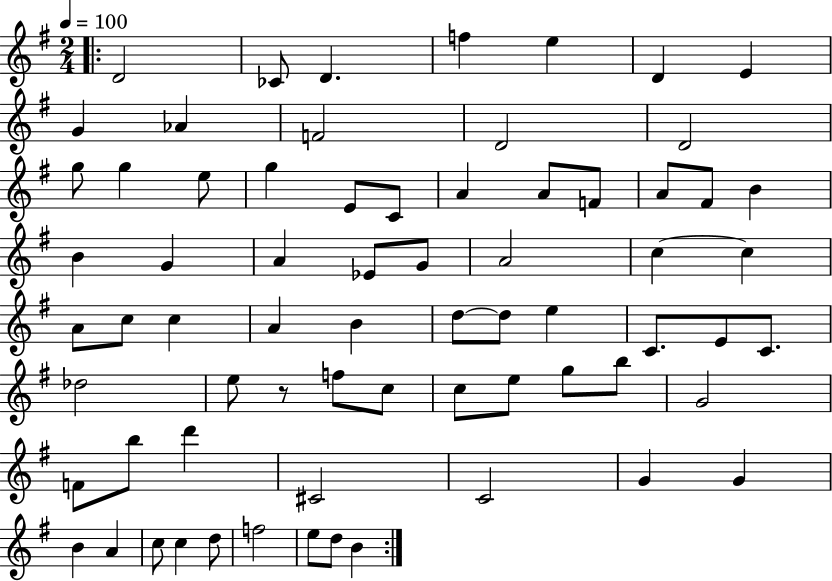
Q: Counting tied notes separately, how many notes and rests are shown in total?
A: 69